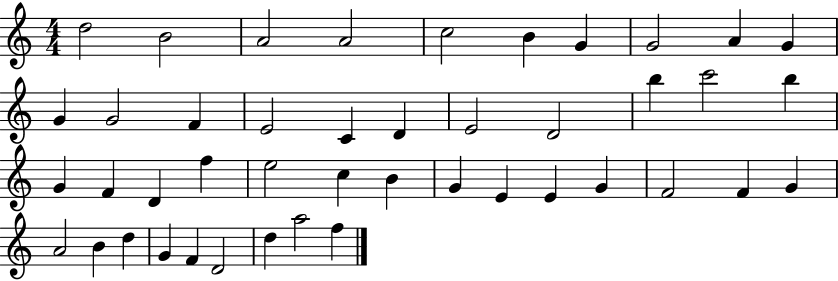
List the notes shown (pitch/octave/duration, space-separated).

D5/h B4/h A4/h A4/h C5/h B4/q G4/q G4/h A4/q G4/q G4/q G4/h F4/q E4/h C4/q D4/q E4/h D4/h B5/q C6/h B5/q G4/q F4/q D4/q F5/q E5/h C5/q B4/q G4/q E4/q E4/q G4/q F4/h F4/q G4/q A4/h B4/q D5/q G4/q F4/q D4/h D5/q A5/h F5/q